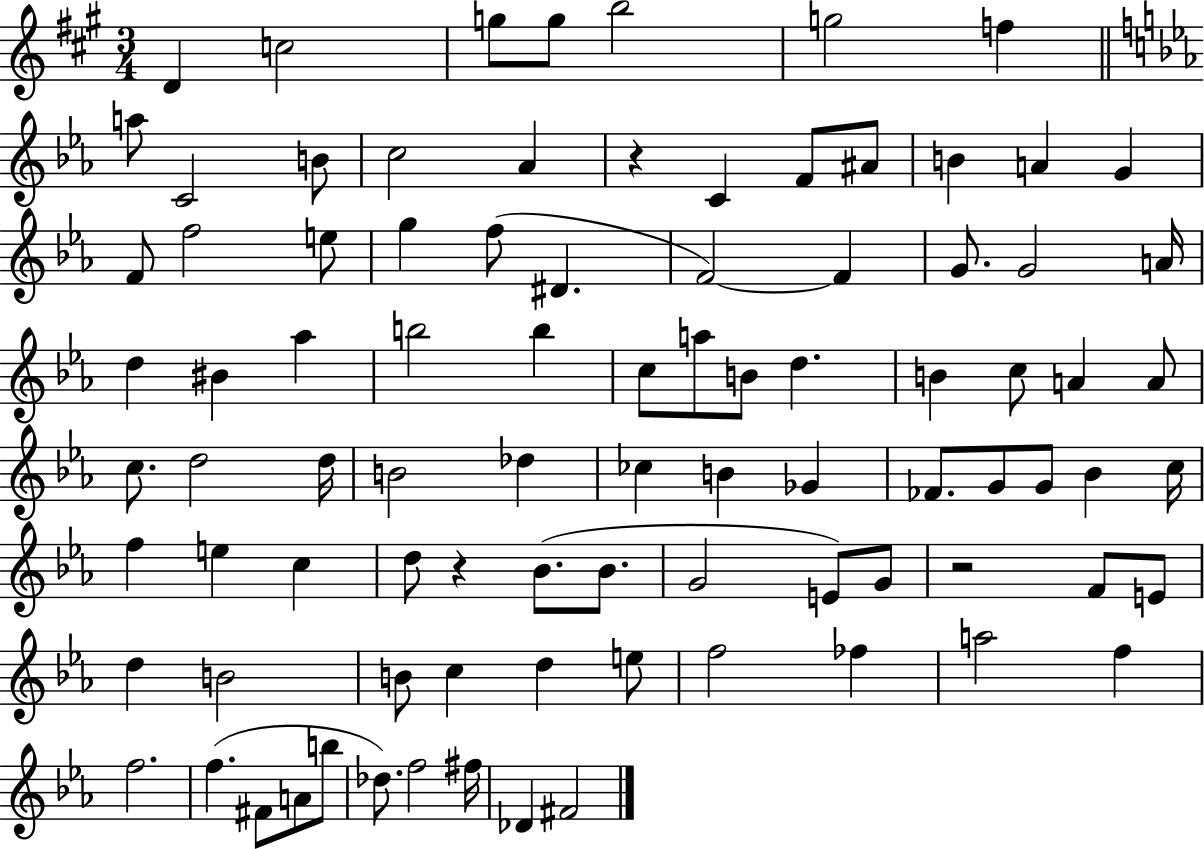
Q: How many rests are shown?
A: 3